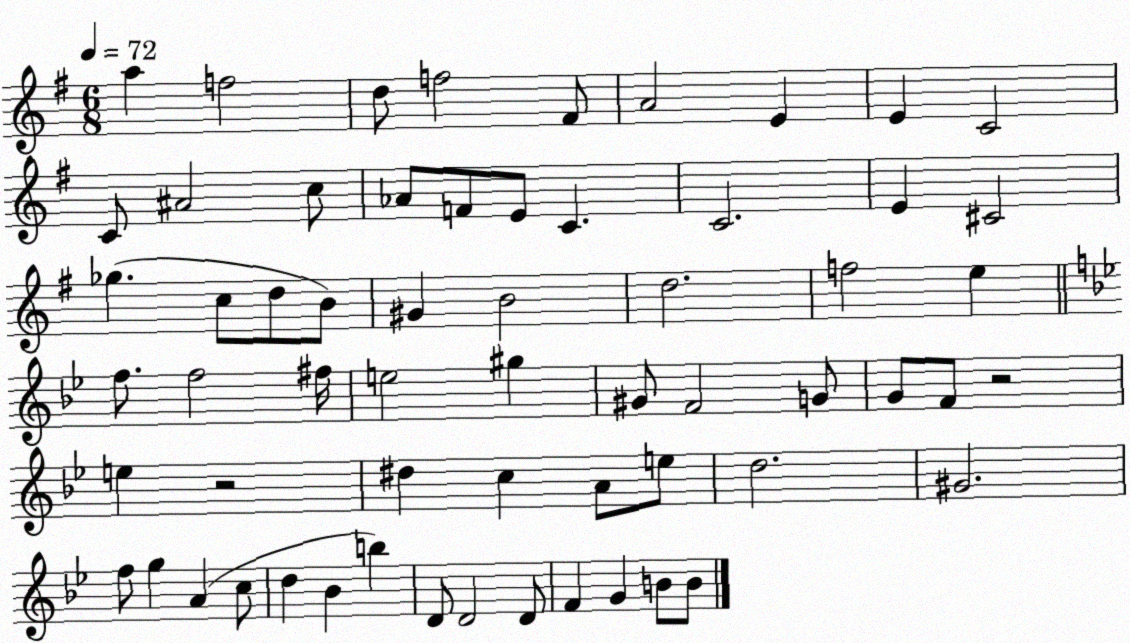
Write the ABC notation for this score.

X:1
T:
M:6/8
L:1/8
Q:1/4=72
K:G
a2 =f4 | d =f4 ^F | A4 E2 | E2 C4 |
C ^A4 c | _A =F E C3 | C6 | E2 ^C4 |
(_g3 c d B) | ^G2 B4 | d6 | =f4 e2 ||
K:Gm
f3/2 f4 ^f/2 | =e4 ^g2 | ^G F4 =G | G F z4 |
=e2 z4 | ^d2 c2 A =e | d6 | ^G6 |
f g2 (A2 c | d2 B2 =b2) | D D4 D | F2 G2 =B =B |]